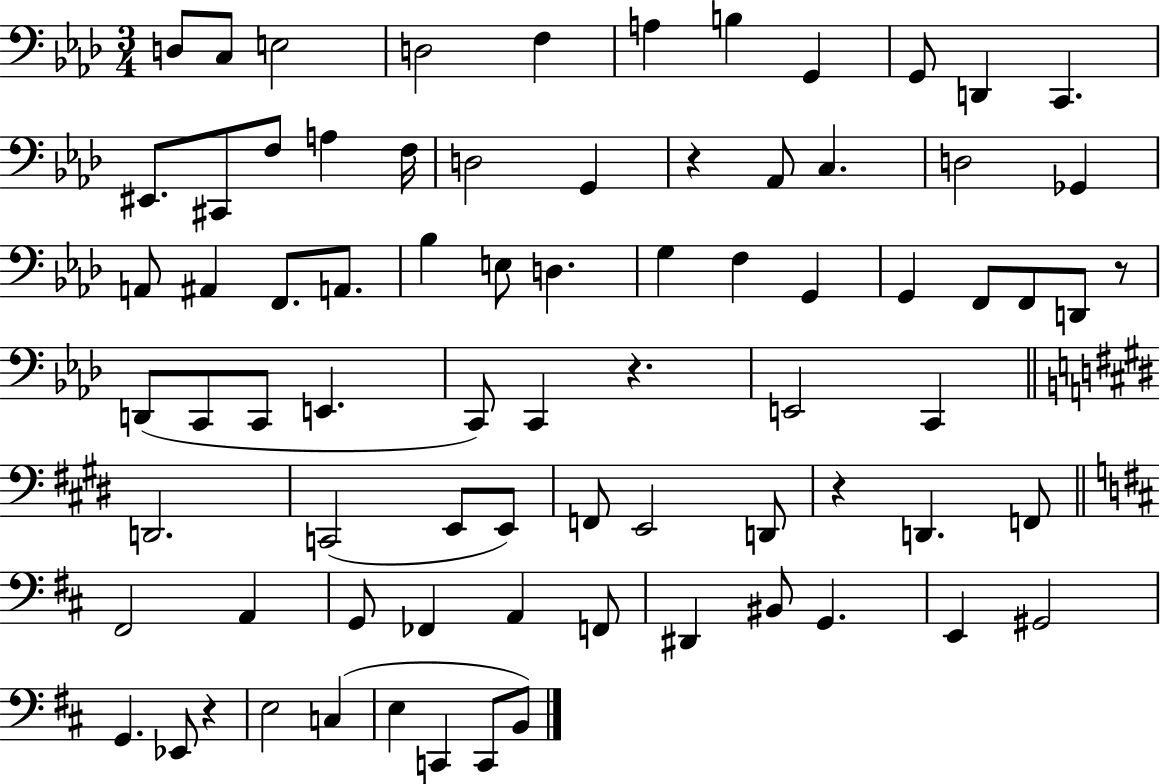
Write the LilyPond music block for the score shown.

{
  \clef bass
  \numericTimeSignature
  \time 3/4
  \key aes \major
  d8 c8 e2 | d2 f4 | a4 b4 g,4 | g,8 d,4 c,4. | \break eis,8. cis,8 f8 a4 f16 | d2 g,4 | r4 aes,8 c4. | d2 ges,4 | \break a,8 ais,4 f,8. a,8. | bes4 e8 d4. | g4 f4 g,4 | g,4 f,8 f,8 d,8 r8 | \break d,8( c,8 c,8 e,4. | c,8) c,4 r4. | e,2 c,4 | \bar "||" \break \key e \major d,2. | c,2( e,8 e,8) | f,8 e,2 d,8 | r4 d,4. f,8 | \break \bar "||" \break \key d \major fis,2 a,4 | g,8 fes,4 a,4 f,8 | dis,4 bis,8 g,4. | e,4 gis,2 | \break g,4. ees,8 r4 | e2 c4( | e4 c,4 c,8 b,8) | \bar "|."
}